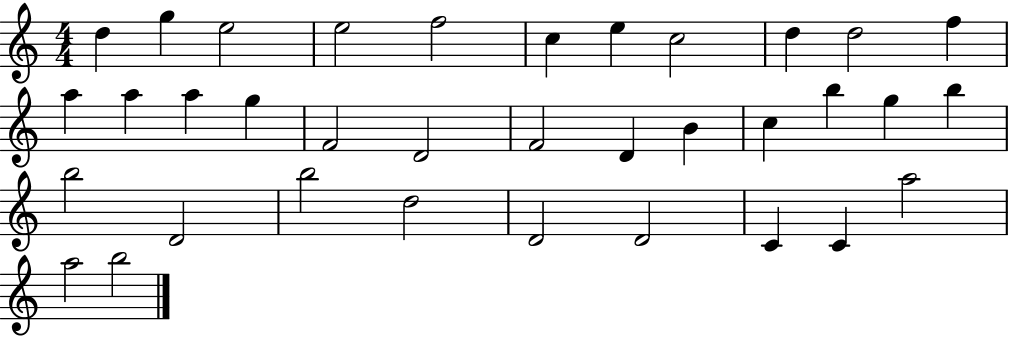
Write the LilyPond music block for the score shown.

{
  \clef treble
  \numericTimeSignature
  \time 4/4
  \key c \major
  d''4 g''4 e''2 | e''2 f''2 | c''4 e''4 c''2 | d''4 d''2 f''4 | \break a''4 a''4 a''4 g''4 | f'2 d'2 | f'2 d'4 b'4 | c''4 b''4 g''4 b''4 | \break b''2 d'2 | b''2 d''2 | d'2 d'2 | c'4 c'4 a''2 | \break a''2 b''2 | \bar "|."
}